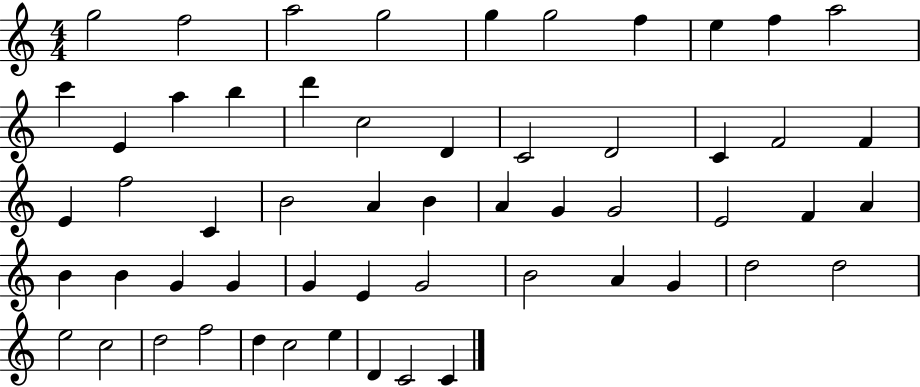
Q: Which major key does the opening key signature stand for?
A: C major